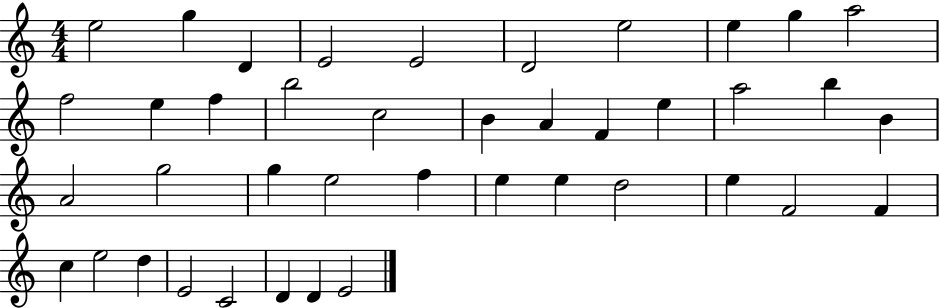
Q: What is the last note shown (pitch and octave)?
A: E4